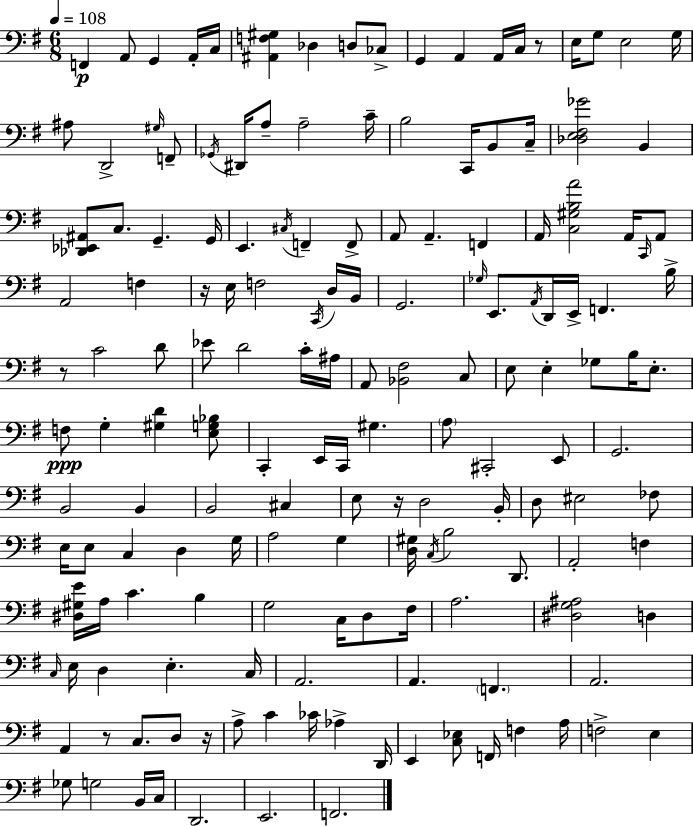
{
  \clef bass
  \numericTimeSignature
  \time 6/8
  \key g \major
  \tempo 4 = 108
  f,4\p a,8 g,4 a,16-. c16 | <ais, f gis>4 des4 d8 ces8-> | g,4 a,4 a,16 c16 r8 | e16 g8 e2 g16 | \break ais8 d,2-> \grace { gis16 } f,8-- | \acciaccatura { ges,16 } dis,16 a8-- a2-- c'16-- | b2 c,16 b,8 c16-- | <des e fis ges'>2 b,4 | \break <des, ees, ais,>8 c8. g,4.-- g,16 | e,4. \acciaccatura { cis16 } f,4-- f,8-> | a,8 a,4.-- f,4 | a,16 <c gis b a'>2 a,16 \grace { c,16 } a,8 | \break a,2 f4 | r16 e16 f2 \acciaccatura { c,16 } d16 b,16 | g,2. | \grace { ges16 } e,8. \acciaccatura { a,16 } d,16 e,16-> f,4. b16-> | \break r8 c'2 d'8 | ees'8 d'2 c'16-. ais16 | a,8 <bes, fis>2 c8 | e8 e4-. ges8 b16 e8.-. | \break f8\ppp g4-. <gis d'>4 <e g bes>8 | c,4-. e,16 c,16 gis4. | \parenthesize a8 cis,2-. e,8 | g,2. | \break b,2 b,4 | b,2 cis4 | e8 r16 d2 b,16-. | d8 eis2 fes8 | \break e16 e8 c4 d4 g16 | a2 g4 | <d gis>16 \acciaccatura { c16 } b2 d,8. | a,2-. f4 | \break <dis gis e'>16 a16 c'4. b4 | g2 c16 d8 fis16 | a2. | <dis g ais>2 d4 | \break \grace { c16 } e16 d4 e4.-. c16 | a,2. | a,4. \parenthesize f,4. | a,2. | \break a,4 r8 c8. d8 r16 | a8-> c'4 ces'16 aes4-> d,16 | e,4 <c ees>8 f,16 f4 a16 | f2-> e4 | \break ges8 g2 b,16 c16 | d,2. | e,2. | f,2. | \break \bar "|."
}